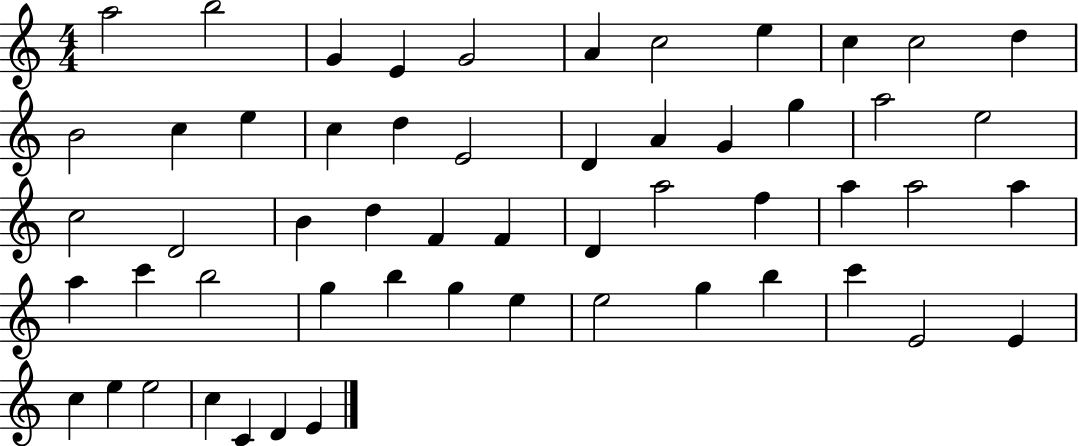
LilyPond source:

{
  \clef treble
  \numericTimeSignature
  \time 4/4
  \key c \major
  a''2 b''2 | g'4 e'4 g'2 | a'4 c''2 e''4 | c''4 c''2 d''4 | \break b'2 c''4 e''4 | c''4 d''4 e'2 | d'4 a'4 g'4 g''4 | a''2 e''2 | \break c''2 d'2 | b'4 d''4 f'4 f'4 | d'4 a''2 f''4 | a''4 a''2 a''4 | \break a''4 c'''4 b''2 | g''4 b''4 g''4 e''4 | e''2 g''4 b''4 | c'''4 e'2 e'4 | \break c''4 e''4 e''2 | c''4 c'4 d'4 e'4 | \bar "|."
}